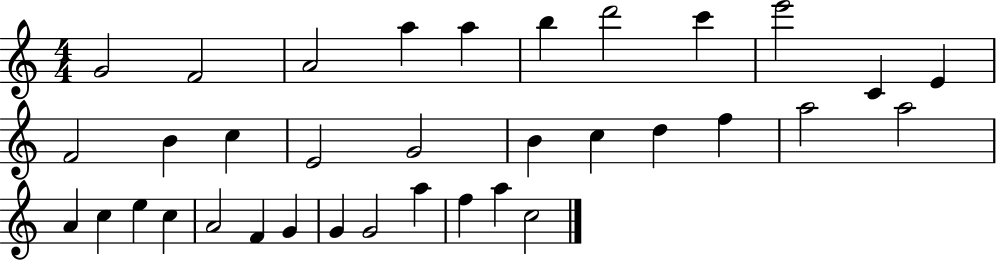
{
  \clef treble
  \numericTimeSignature
  \time 4/4
  \key c \major
  g'2 f'2 | a'2 a''4 a''4 | b''4 d'''2 c'''4 | e'''2 c'4 e'4 | \break f'2 b'4 c''4 | e'2 g'2 | b'4 c''4 d''4 f''4 | a''2 a''2 | \break a'4 c''4 e''4 c''4 | a'2 f'4 g'4 | g'4 g'2 a''4 | f''4 a''4 c''2 | \break \bar "|."
}